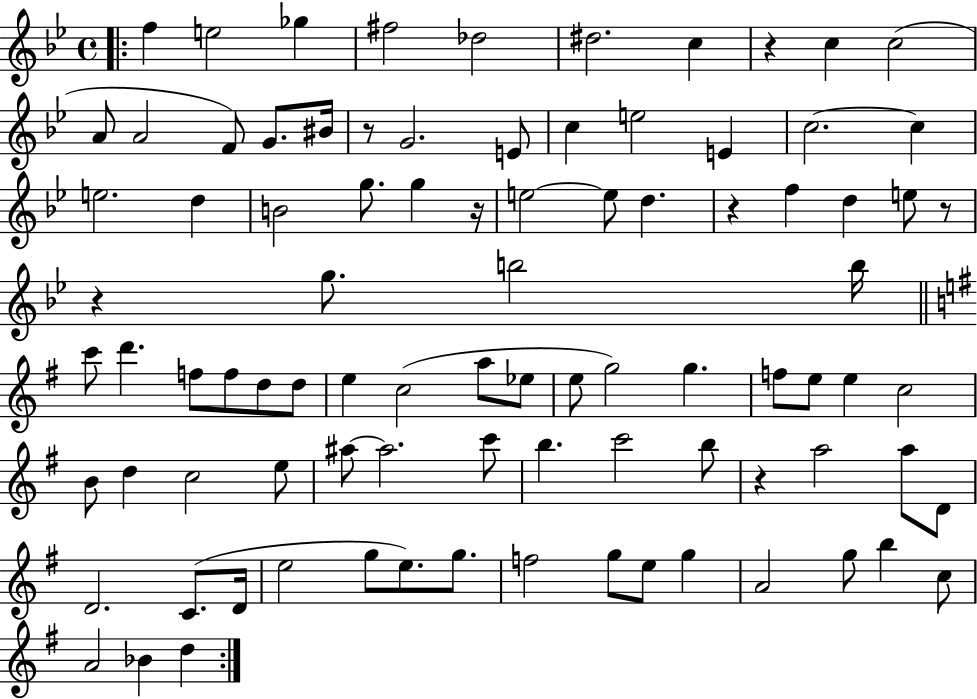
F5/q E5/h Gb5/q F#5/h Db5/h D#5/h. C5/q R/q C5/q C5/h A4/e A4/h F4/e G4/e. B#4/s R/e G4/h. E4/e C5/q E5/h E4/q C5/h. C5/q E5/h. D5/q B4/h G5/e. G5/q R/s E5/h E5/e D5/q. R/q F5/q D5/q E5/e R/e R/q G5/e. B5/h B5/s C6/e D6/q. F5/e F5/e D5/e D5/e E5/q C5/h A5/e Eb5/e E5/e G5/h G5/q. F5/e E5/e E5/q C5/h B4/e D5/q C5/h E5/e A#5/e A#5/h. C6/e B5/q. C6/h B5/e R/q A5/h A5/e D4/e D4/h. C4/e. D4/s E5/h G5/e E5/e. G5/e. F5/h G5/e E5/e G5/q A4/h G5/e B5/q C5/e A4/h Bb4/q D5/q